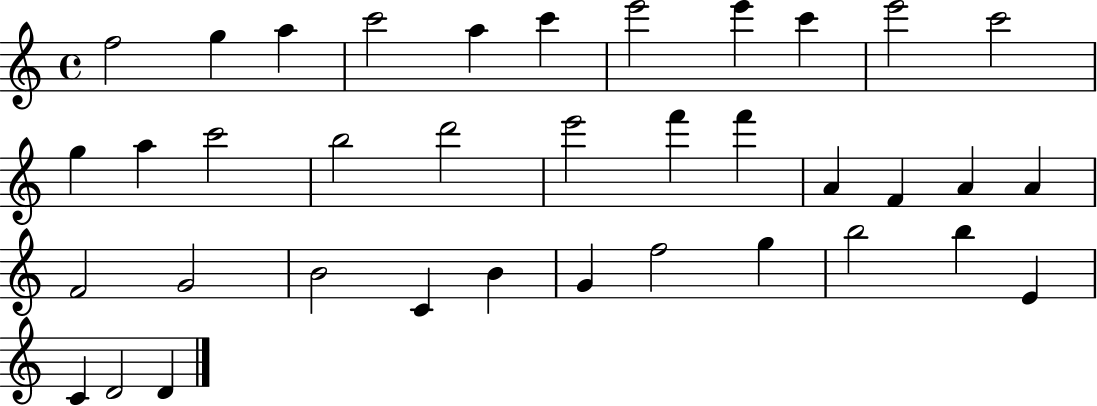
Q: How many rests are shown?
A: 0